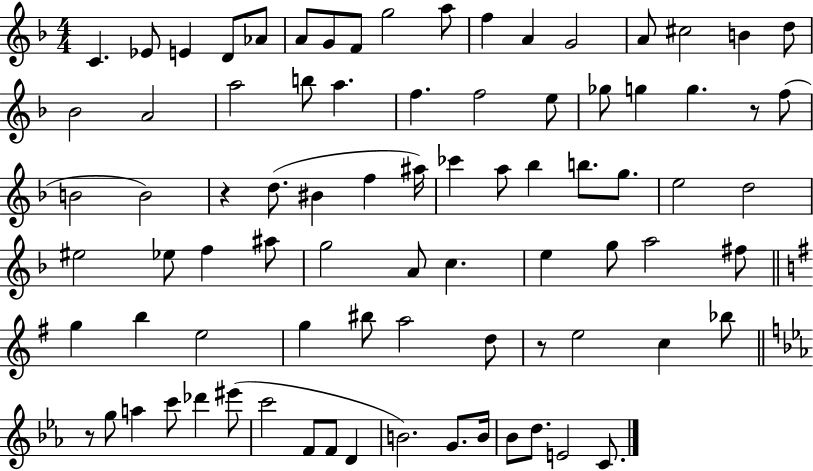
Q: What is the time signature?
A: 4/4